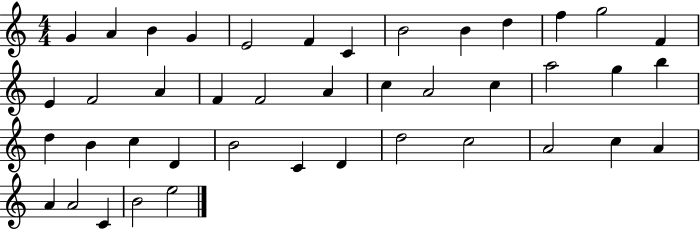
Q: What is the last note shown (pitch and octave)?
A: E5